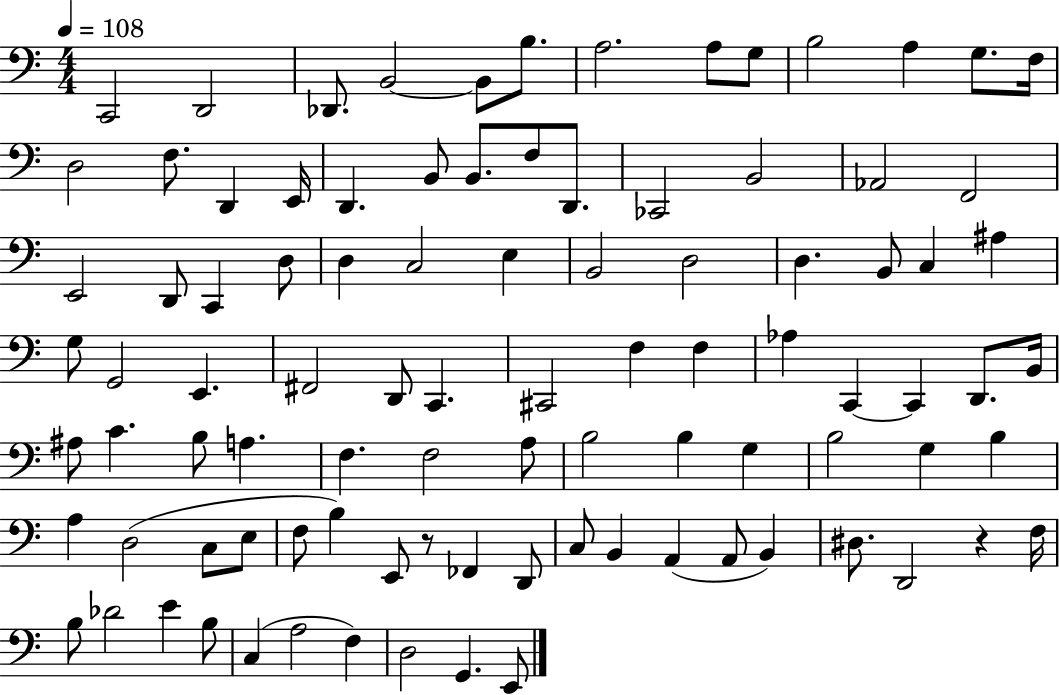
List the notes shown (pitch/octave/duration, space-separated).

C2/h D2/h Db2/e. B2/h B2/e B3/e. A3/h. A3/e G3/e B3/h A3/q G3/e. F3/s D3/h F3/e. D2/q E2/s D2/q. B2/e B2/e. F3/e D2/e. Cb2/h B2/h Ab2/h F2/h E2/h D2/e C2/q D3/e D3/q C3/h E3/q B2/h D3/h D3/q. B2/e C3/q A#3/q G3/e G2/h E2/q. F#2/h D2/e C2/q. C#2/h F3/q F3/q Ab3/q C2/q C2/q D2/e. B2/s A#3/e C4/q. B3/e A3/q. F3/q. F3/h A3/e B3/h B3/q G3/q B3/h G3/q B3/q A3/q D3/h C3/e E3/e F3/e B3/q E2/e R/e Fb2/q D2/e C3/e B2/q A2/q A2/e B2/q D#3/e. D2/h R/q F3/s B3/e Db4/h E4/q B3/e C3/q A3/h F3/q D3/h G2/q. E2/e